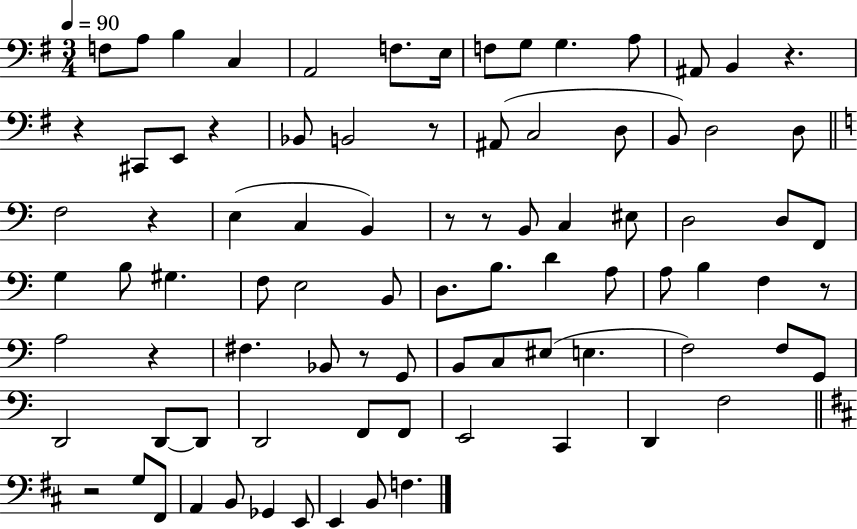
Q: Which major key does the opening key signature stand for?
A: G major